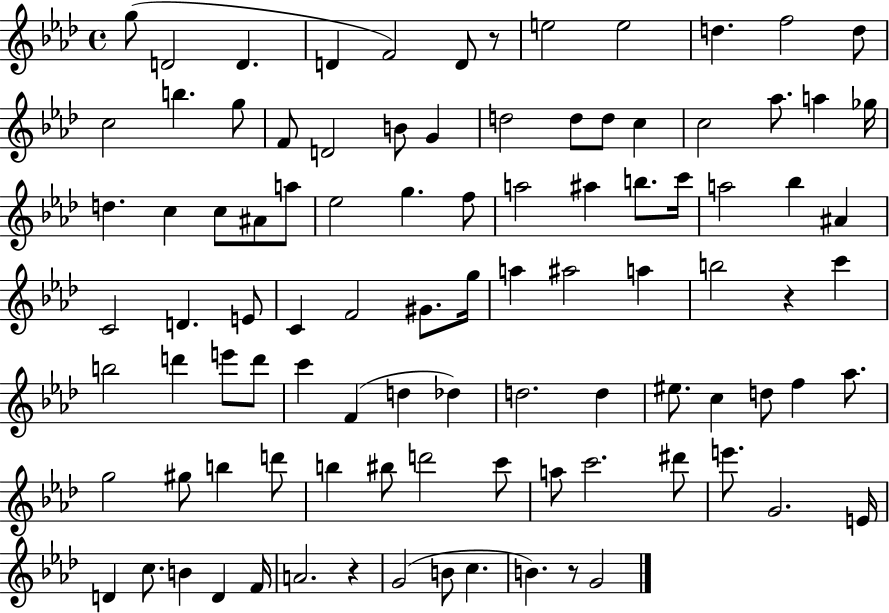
X:1
T:
M:C
L:1/8
K:Ab
(g =D4 =D3 | =D2 F4) =D z | =e4 =e4 | =d3 f4 =d |
c4 =b3 g | F =D4 =B G2 | =d4 =d =d c2 | c4 a3/2 =a2 _g/2 |
=d3 c2 c ^A =a | e4 g3 f | =a4 ^a2 =b3/2 c'/2 | =a4 b2 ^A2 |
C4 =D3 =E | C2 F4 ^G3/2 =g/2 | =a2 ^a4 =a2 | =b4 z2 c'2 |
=b4 =d'2 =e' =d' | c'2 (F2 =d2 _d2) | =d6 =d2 | ^e3/2 c2 =d f2 a3/2 |
g4 ^g =b2 =d' | =b2 ^b =d'4 c' | =a c'6 ^d' | =e'3/2 G6 =E/2 |
=D2 c3/2 =B2 =D2 F/2 | =A6 z2 | (G4 =B c3 | =B3) z G4 |]